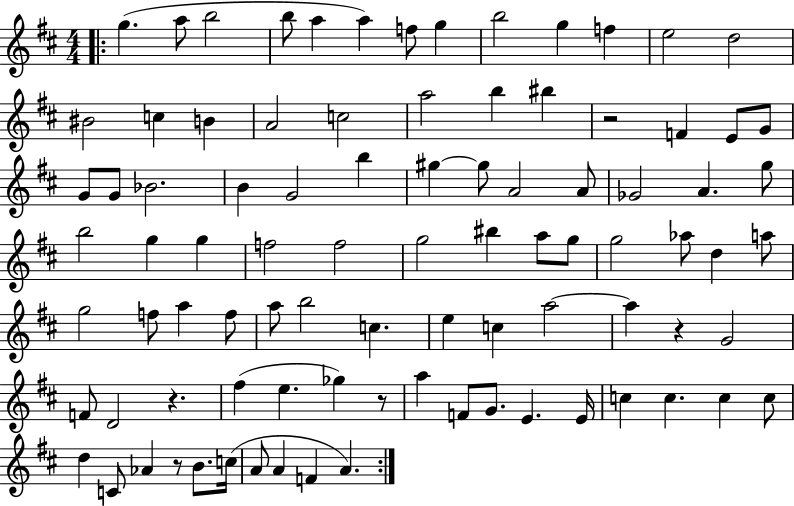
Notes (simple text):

G5/q. A5/e B5/h B5/e A5/q A5/q F5/e G5/q B5/h G5/q F5/q E5/h D5/h B#4/h C5/q B4/q A4/h C5/h A5/h B5/q B#5/q R/h F4/q E4/e G4/e G4/e G4/e Bb4/h. B4/q G4/h B5/q G#5/q G#5/e A4/h A4/e Gb4/h A4/q. G5/e B5/h G5/q G5/q F5/h F5/h G5/h B#5/q A5/e G5/e G5/h Ab5/e D5/q A5/e G5/h F5/e A5/q F5/e A5/e B5/h C5/q. E5/q C5/q A5/h A5/q R/q G4/h F4/e D4/h R/q. F#5/q E5/q. Gb5/q R/e A5/q F4/e G4/e. E4/q. E4/s C5/q C5/q. C5/q C5/e D5/q C4/e Ab4/q R/e B4/e. C5/s A4/e A4/q F4/q A4/q.